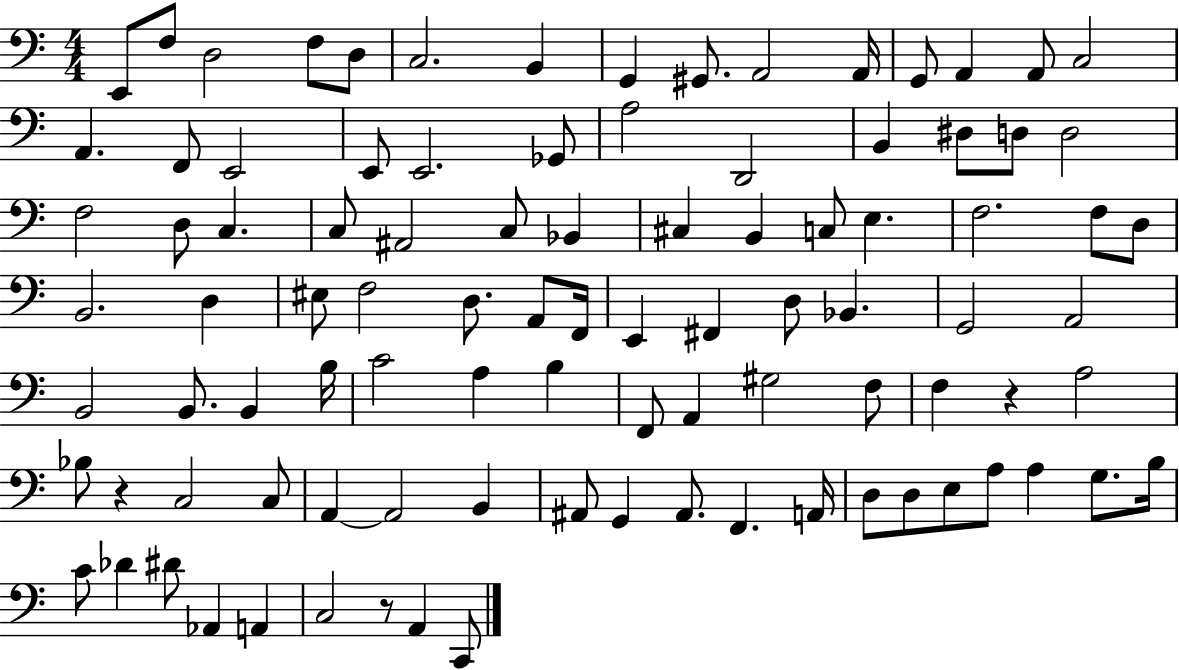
X:1
T:
M:4/4
L:1/8
K:C clef=bass
E,, F, D,4 F, D, | C,6 B,,2 | G,,2 ^G,,3/2 A,,4 A,,/2 | G,, A,,2 A,, C,4 |
A,,3 F,, E,,4 | E,, E,,6 _G,, | A,4 D,,4 | B,,2 ^D, =D, =D,4 |
F,4 D, C,3 | C, ^A,,4 C, _B,,2 | ^C,2 B,,2 =C, E,3 | F,6 F, D, |
B,,6 D,2 | ^E, F,4 D,3/2 A,, F,,/2 | E,,2 ^F,,2 D, _B,,3 | G,,4 A,,4 |
B,,4 B,,3/2 B,,2 B,/2 | C4 A,2 B,2 | F,, A,,2 ^G,4 F, | F,2 z2 A,4 |
_B, z2 C,4 C, | A,,2- A,,4 B,,2 | ^A,, G,,2 ^A,,3/2 F,,3 =A,,/2 | D, D, E, A, A,2 G,3/2 B,/2 |
C _D2 ^D _A,,2 =A,,2 | C,4 z A,,2 C,, |]